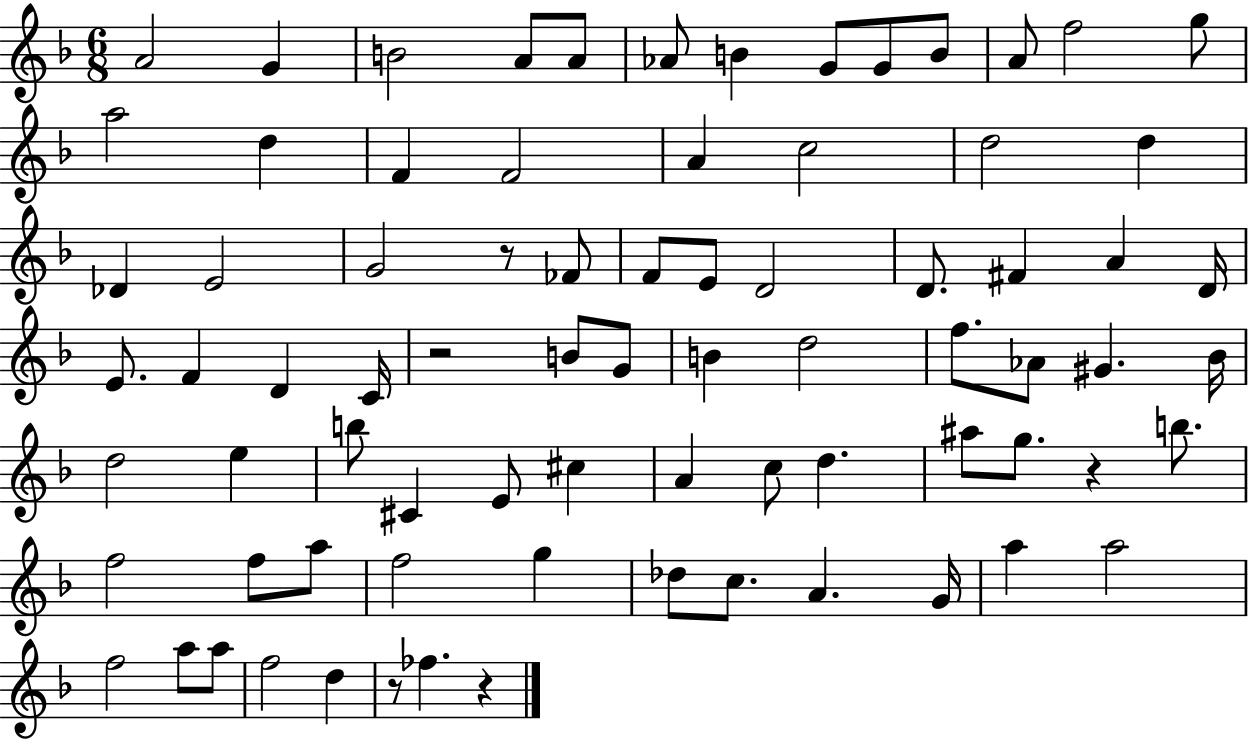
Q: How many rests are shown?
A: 5